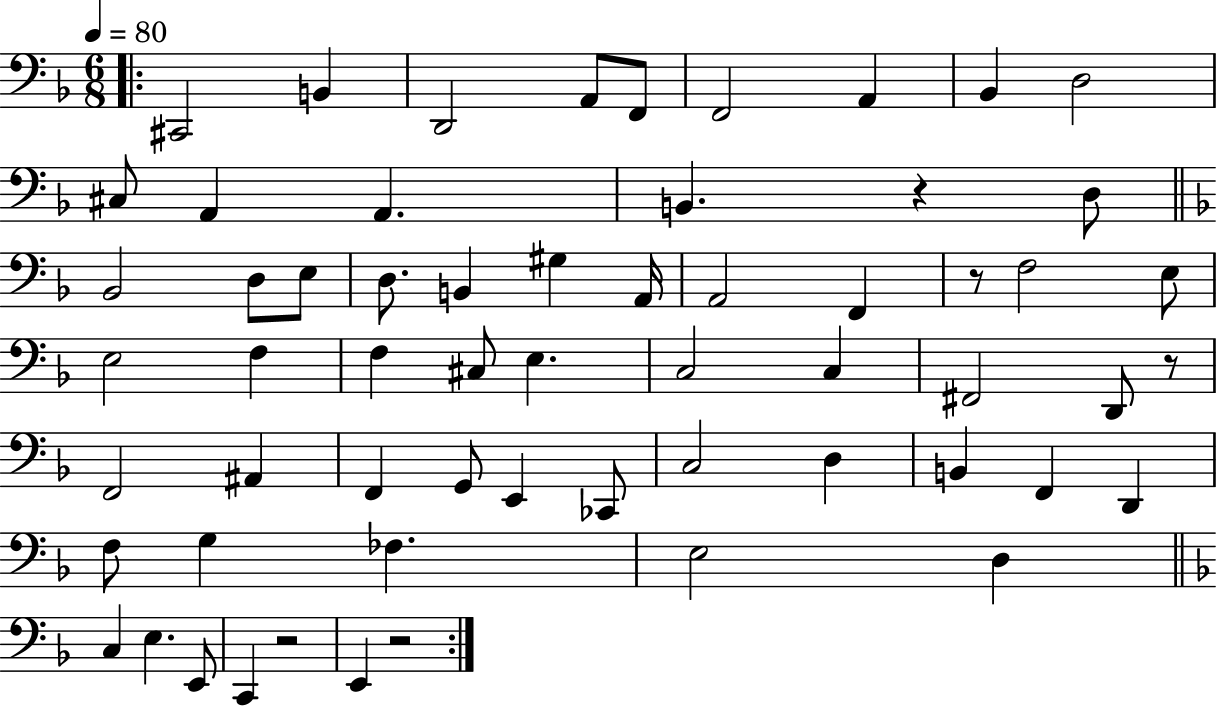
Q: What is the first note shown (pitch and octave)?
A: C#2